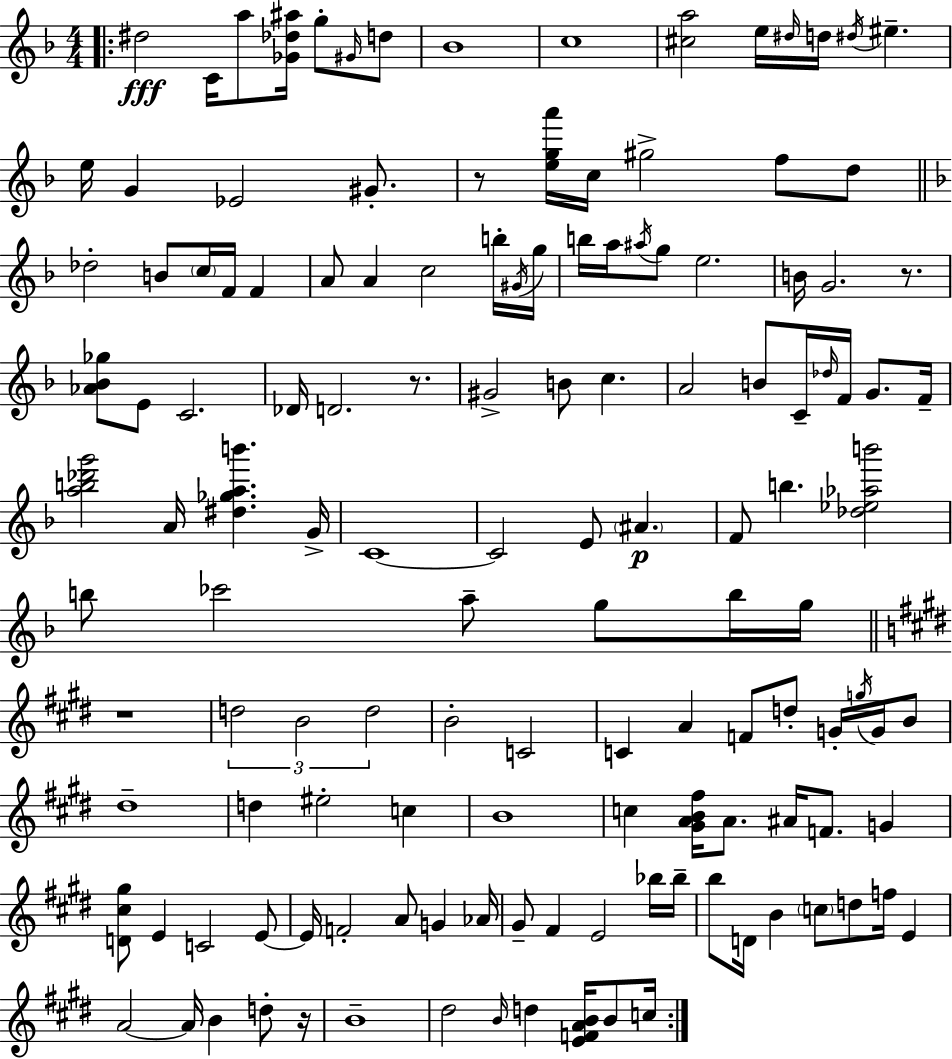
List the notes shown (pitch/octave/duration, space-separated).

D#5/h C4/s A5/e [Gb4,Db5,A#5]/s G5/e {G#4/s} D5/e Bb4/w C5/w [C#5,A5]/h E5/s {D#5/s} D5/s {D#5/s} E#5/q. E5/s G4/q Eb4/h G#4/e. R/e [E5,G5,A6]/s C5/s G#5/h F5/e D5/e Db5/h B4/e C5/s F4/s F4/q A4/e A4/q C5/h B5/s {G#4/s} G5/s B5/s A5/s {A#5/s} G5/e E5/h. B4/s G4/h. R/e. [Ab4,Bb4,Gb5]/e E4/e C4/h. Db4/s D4/h. R/e. G#4/h B4/e C5/q. A4/h B4/e C4/s {Db5/s} F4/s G4/e. F4/s [A5,B5,Db6,G6]/h A4/s [D#5,Gb5,A5,B6]/q. G4/s C4/w C4/h E4/e A#4/q. F4/e B5/q. [Db5,Eb5,Ab5,B6]/h B5/e Cb6/h A5/e G5/e B5/s G5/s R/w 3(D5/h B4/h D5/h) B4/h C4/h C4/q A4/q F4/e D5/e G4/s {G5/s} G4/s B4/e D#5/w D5/q E#5/h C5/q B4/w C5/q [G#4,A4,B4,F#5]/s A4/e. A#4/s F4/e. G4/q [D4,C#5,G#5]/e E4/q C4/h E4/e E4/s F4/h A4/e G4/q Ab4/s G#4/e F#4/q E4/h Bb5/s Bb5/s B5/e D4/s B4/q C5/e D5/e F5/s E4/q A4/h A4/s B4/q D5/e R/s B4/w D#5/h {B4/s} D5/q [E4,F4,A4,B4]/s B4/e C5/s